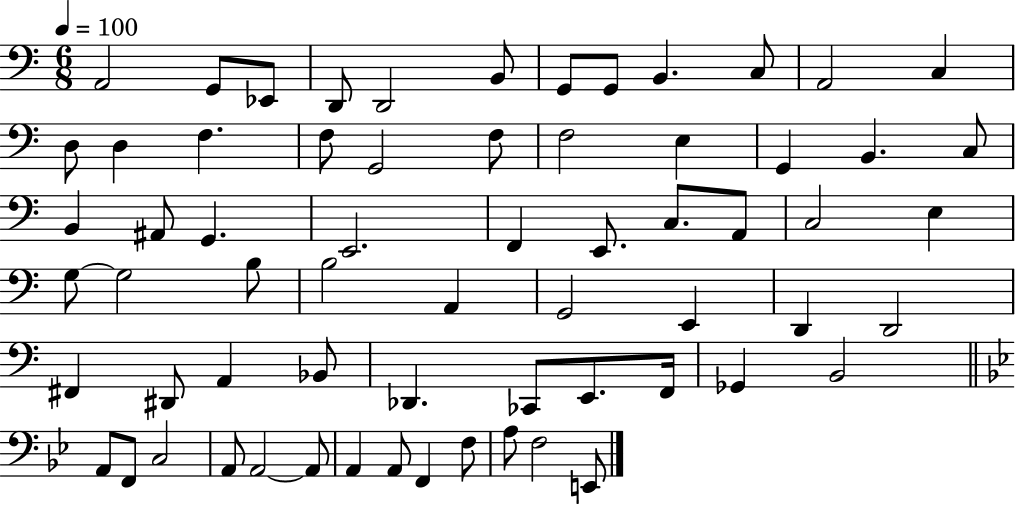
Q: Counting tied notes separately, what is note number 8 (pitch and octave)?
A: G2